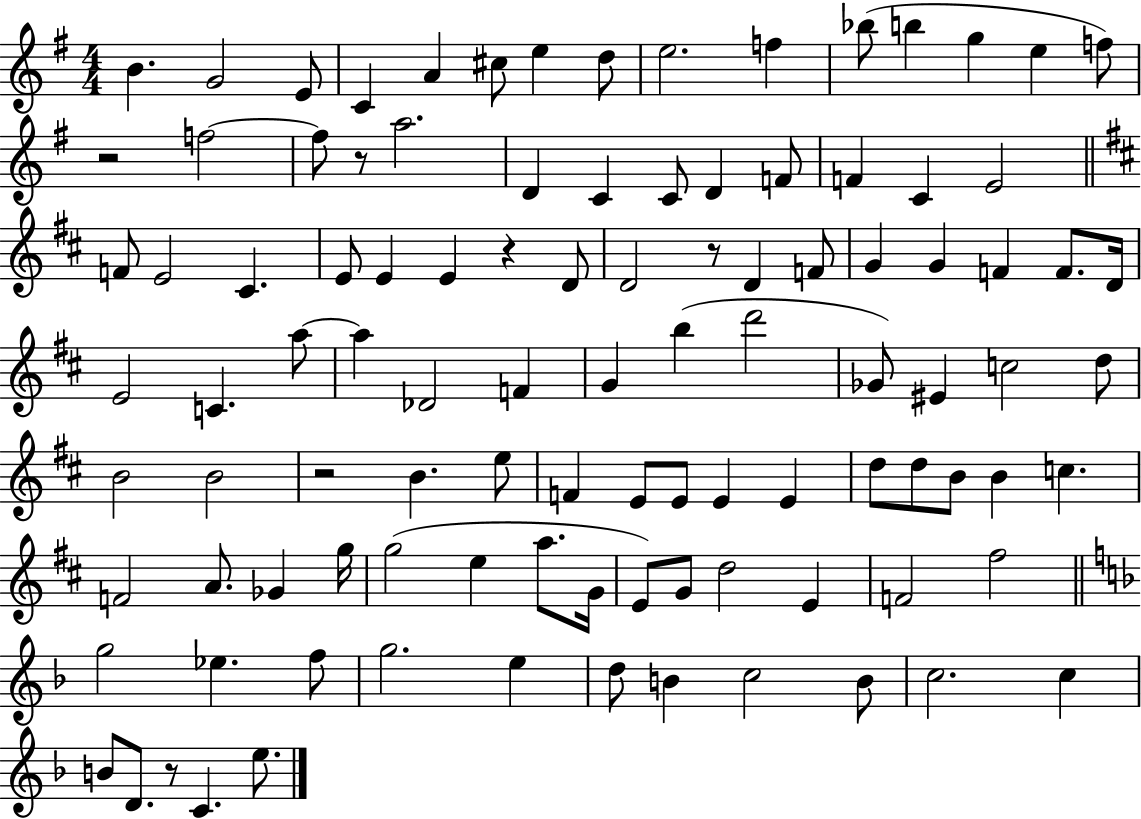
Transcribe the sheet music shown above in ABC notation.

X:1
T:
M:4/4
L:1/8
K:G
B3 G4 E | C2 A2 ^c e2 d | e6 =f2 | (_b =b2 g2 e2 =f) |
z4 =f4- | =f z a6 | D2 C2 C D2 =F | =F2 C2 E4 ||
K:D
=F E4 C3 | E E2 E2 z2 D | D4 z D2 =F | G2 G2 =F2 =F3/2 D/2 |
E4 =C3 a- | a2 _D4 =F2 | G2 (b2 d'4 | _G) ^E2 =c4 d |
B4 B4 | z4 B3 e | =F2 E E E2 E2 | d d B B2 =c3 |
=F4 A3/2 _G2 =g/2 | (g4 e2 a3/2 G/2 | E) G d4 E2 | =F4 ^f4 ||
K:F
g4 _e3 f | g6 e2 | d =B2 c4 =B | c6 c2 |
=B D3/2 z C3 e3/2 |]